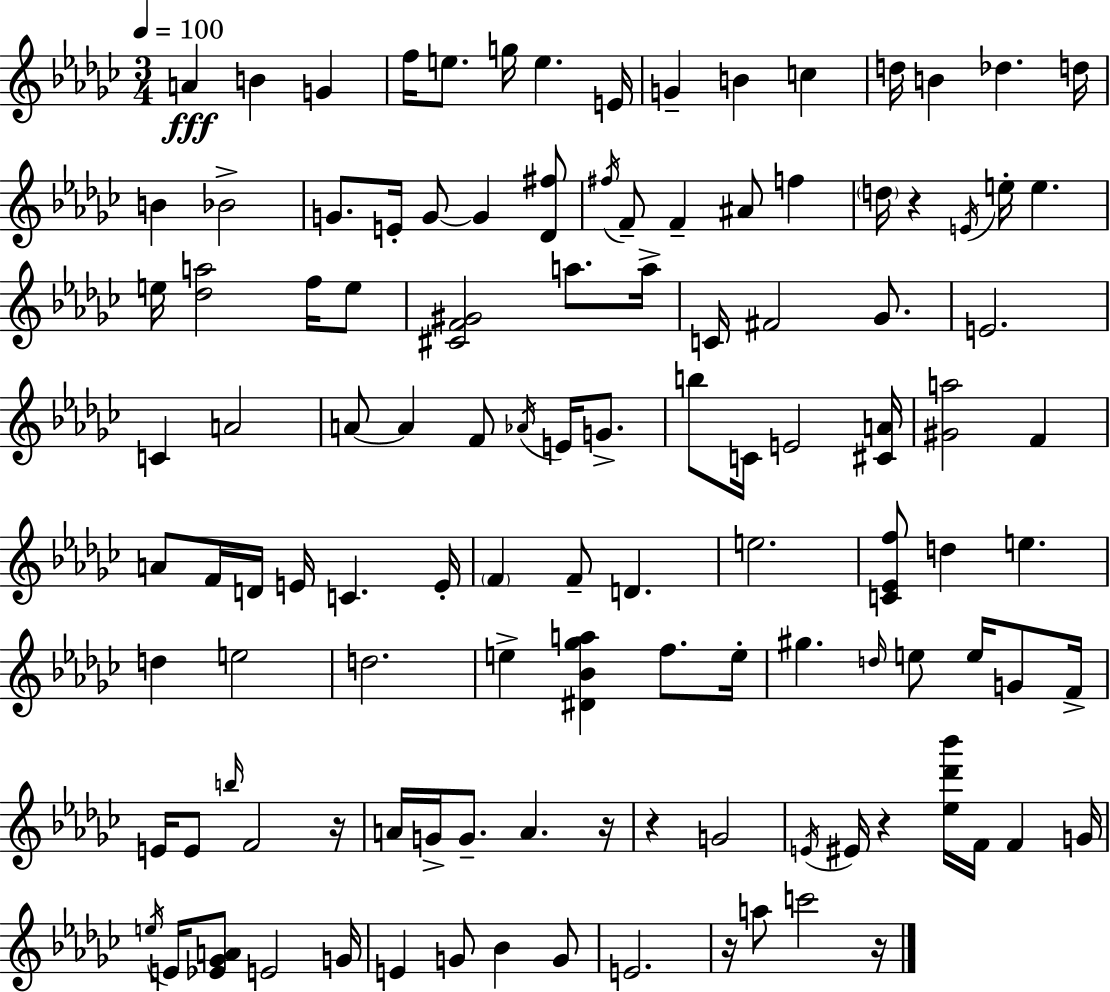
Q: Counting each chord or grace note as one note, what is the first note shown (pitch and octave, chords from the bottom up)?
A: A4